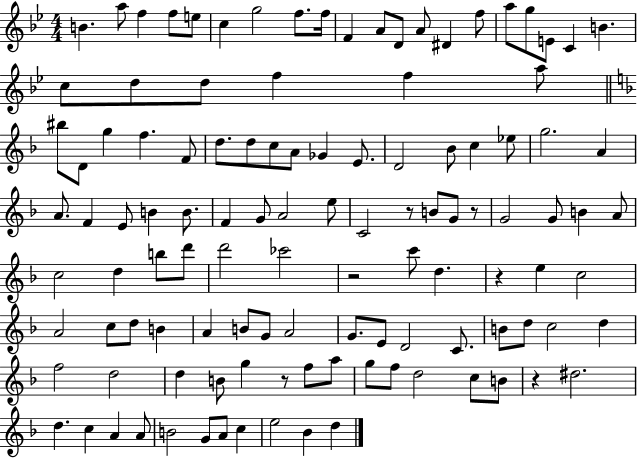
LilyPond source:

{
  \clef treble
  \numericTimeSignature
  \time 4/4
  \key bes \major
  b'4. a''8 f''4 f''8 e''8 | c''4 g''2 f''8. f''16 | f'4 a'8 d'8 a'8 dis'4 f''8 | a''8 g''8 e'8 c'4 b'4. | \break c''8 d''8 d''8 f''4 f''4 a''8 | \bar "||" \break \key d \minor bis''8 d'8 g''4 f''4. f'8 | d''8. d''8 c''8 a'8 ges'4 e'8. | d'2 bes'8 c''4 ees''8 | g''2. a'4 | \break a'8. f'4 e'8 b'4 b'8. | f'4 g'8 a'2 e''8 | c'2 r8 b'8 g'8 r8 | g'2 g'8 b'4 a'8 | \break c''2 d''4 b''8 d'''8 | d'''2 ces'''2 | r2 c'''8 d''4. | r4 e''4 c''2 | \break a'2 c''8 d''8 b'4 | a'4 b'8 g'8 a'2 | g'8. e'8 d'2 c'8. | b'8 d''8 c''2 d''4 | \break f''2 d''2 | d''4 b'8 g''4 r8 f''8 a''8 | g''8 f''8 d''2 c''8 b'8 | r4 dis''2. | \break d''4. c''4 a'4 a'8 | b'2 g'8 a'8 c''4 | e''2 bes'4 d''4 | \bar "|."
}